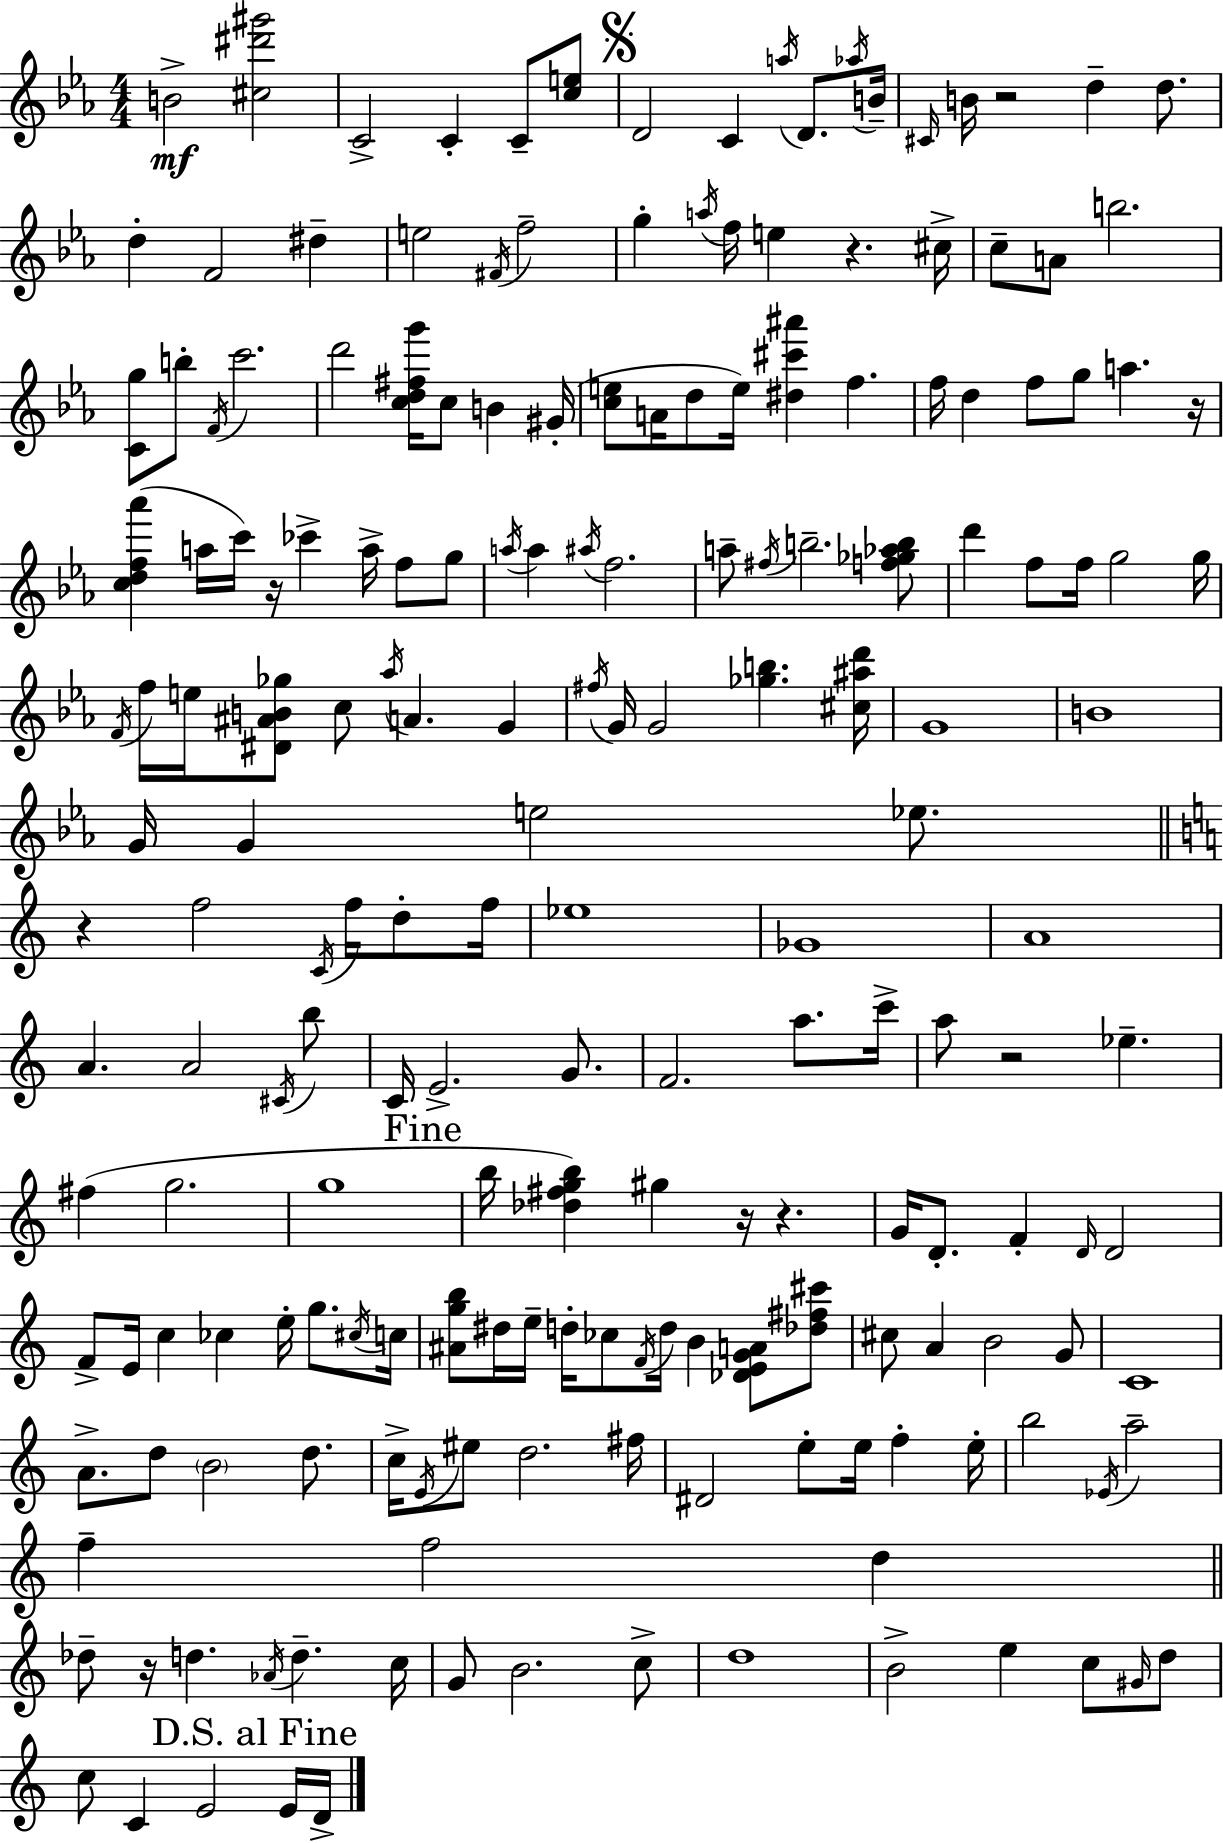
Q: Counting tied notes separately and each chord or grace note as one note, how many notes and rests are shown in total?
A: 191